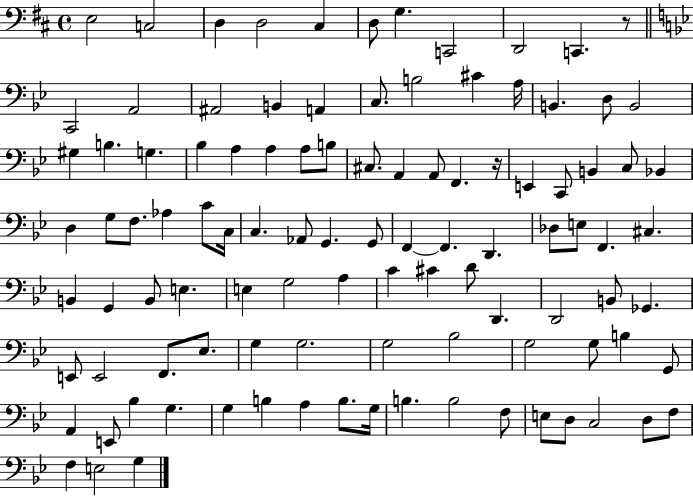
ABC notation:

X:1
T:
M:C
L:1/8
K:D clef=bass
E,4 =C,4 | D,2 D,4 C,2 | D, G,3 =C,,4 | D,,4 =C,,3 z ||
K:Bb clef=bass
C,,4 A,,4 | ^A,,4 =B,,2 =A,,2 | C,3/2 =B,4 ^C2 A,/2 | =B,,3 D, =B,,4 |
^G,2 =B,3 =G,3 | B,2 A,2 A,2 A, =B, | ^C,3/2 A,,2 A,, F,,3 z/2 | =E,,2 C,, =B,,2 C, _B,,2 |
D,2 G, F,3/2 _A,2 C C,/2 | C,3 _A,, G,,3 G,, | F,,2- F,,3 D,,3 | _D, =E, F,,3 ^C,3 |
=B,,2 G,,2 =B,, =E,3 | =E,2 G,4 A,2 | C2 ^C2 D D,,3 | D,,4 =B,, _G,,3 |
=E,, =E,,4 F,,3/2 _E,3/2 | G,2 G,6 | G,4 B,4 | G,4 G, =B,2 G,, |
A,,2 =E,, B,2 G,3 | G,2 =B,2 A,2 =B,3/2 G,/2 | =B,3 =B,4 F, | =E, D, C,4 D, F, |
F,2 =E,4 G,2 |]